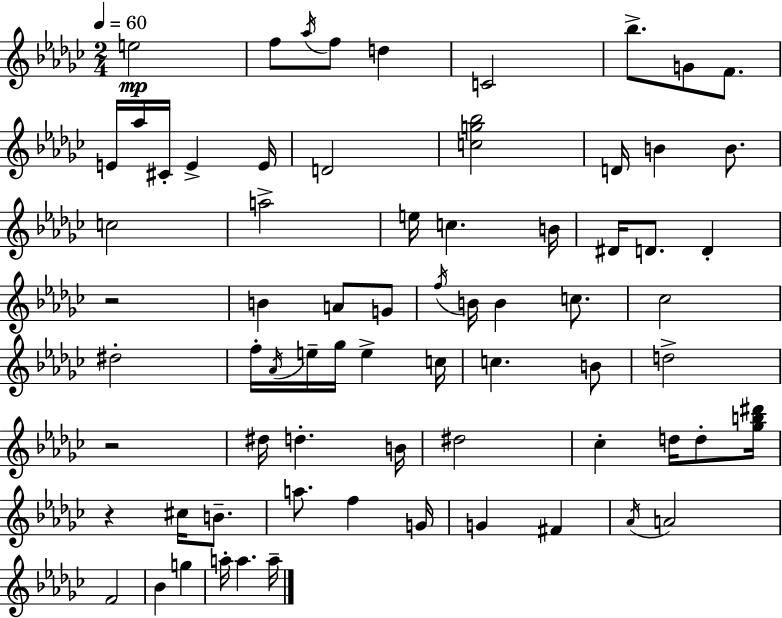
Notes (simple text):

E5/h F5/e {Ab5/s} F5/e D5/q C4/h Bb5/e. G4/e F4/e. E4/s Ab5/s C#4/s E4/q E4/s D4/h [C5,G5,Bb5]/h D4/s B4/q B4/e. C5/h A5/h E5/s C5/q. B4/s D#4/s D4/e. D4/q R/h B4/q A4/e G4/e {F5/s} B4/s B4/q C5/e. Cb5/h D#5/h F5/s {Ab4/s} E5/s Gb5/s E5/q C5/s C5/q. B4/e D5/h R/h D#5/s D5/q. B4/s D#5/h Cb5/q D5/s D5/e [Gb5,B5,D#6]/s R/q C#5/s B4/e. A5/e. F5/q G4/s G4/q F#4/q {Ab4/s} A4/h F4/h Bb4/q G5/q A5/s A5/q. A5/s